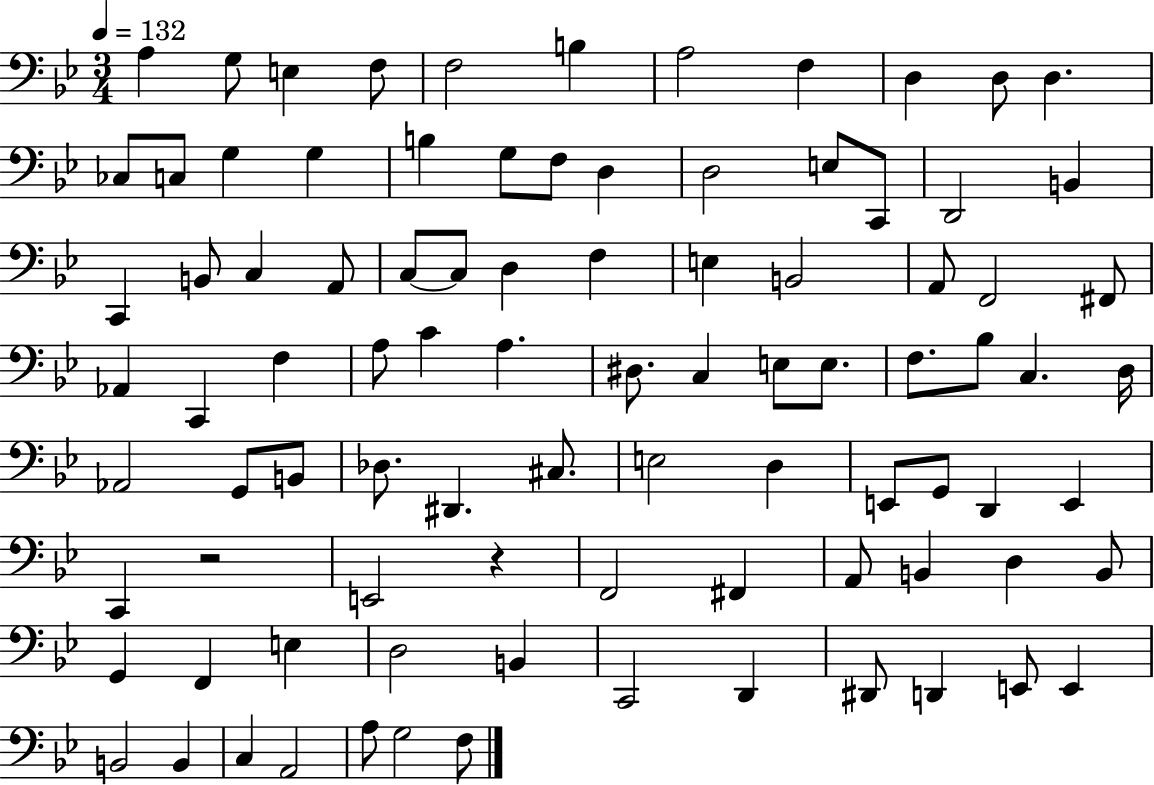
{
  \clef bass
  \numericTimeSignature
  \time 3/4
  \key bes \major
  \tempo 4 = 132
  a4 g8 e4 f8 | f2 b4 | a2 f4 | d4 d8 d4. | \break ces8 c8 g4 g4 | b4 g8 f8 d4 | d2 e8 c,8 | d,2 b,4 | \break c,4 b,8 c4 a,8 | c8~ c8 d4 f4 | e4 b,2 | a,8 f,2 fis,8 | \break aes,4 c,4 f4 | a8 c'4 a4. | dis8. c4 e8 e8. | f8. bes8 c4. d16 | \break aes,2 g,8 b,8 | des8. dis,4. cis8. | e2 d4 | e,8 g,8 d,4 e,4 | \break c,4 r2 | e,2 r4 | f,2 fis,4 | a,8 b,4 d4 b,8 | \break g,4 f,4 e4 | d2 b,4 | c,2 d,4 | dis,8 d,4 e,8 e,4 | \break b,2 b,4 | c4 a,2 | a8 g2 f8 | \bar "|."
}